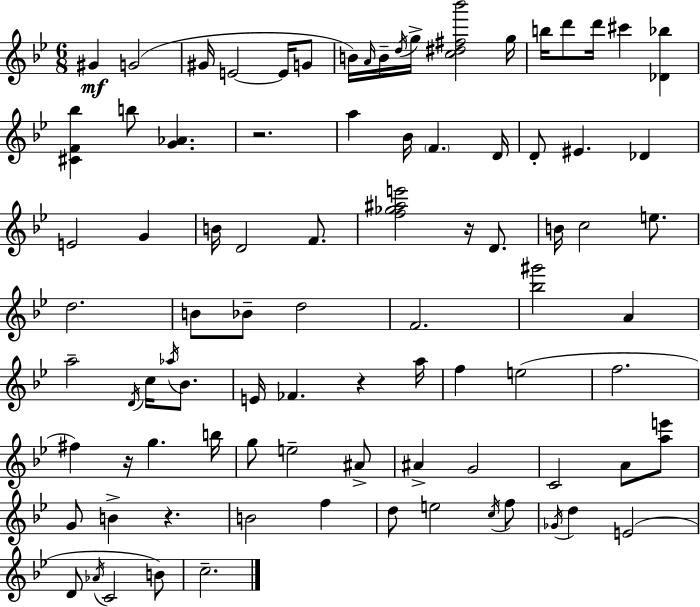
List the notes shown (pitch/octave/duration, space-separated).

G#4/q G4/h G#4/s E4/h E4/s G4/e B4/s {A4/s} B4/s {D5/s} G5/s [C5,D#5,F#5,Bb6]/h G5/s B5/s D6/e D6/s C#6/q [Db4,Bb5]/q [C#4,F4,Bb5]/q B5/e [G4,Ab4]/q. R/h. A5/q Bb4/s F4/q. D4/s D4/e E#4/q. Db4/q E4/h G4/q B4/s D4/h F4/e. [F5,Gb5,A#5,E6]/h R/s D4/e. B4/s C5/h E5/e. D5/h. B4/e Bb4/e D5/h F4/h. [Bb5,G#6]/h A4/q A5/h {D4/s} C5/s {Ab5/s} Bb4/e. E4/s Fb4/q. R/q A5/s F5/q E5/h F5/h. F#5/q R/s G5/q. B5/s G5/e E5/h A#4/e A#4/q G4/h C4/h A4/e [A5,E6]/e G4/e B4/q R/q. B4/h F5/q D5/e E5/h {C5/s} F5/e {Gb4/s} D5/q E4/h D4/e {Ab4/s} C4/h B4/e C5/h.